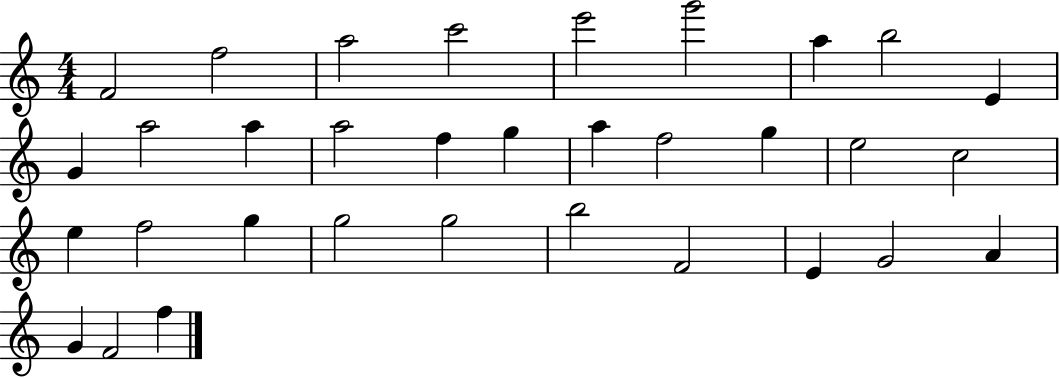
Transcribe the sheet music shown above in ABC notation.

X:1
T:
M:4/4
L:1/8
K:C
F4 f4 | a4 c'4 | e'4 g'4 | a2 b4 E2 |
G2 a4 a2 | a4 f2 g2 | a2 f4 g2 | e4 c4 |
e2 f4 g2 | g4 g4 | b4 F4 | E2 G4 A2 |
G2 F4 f2 |]